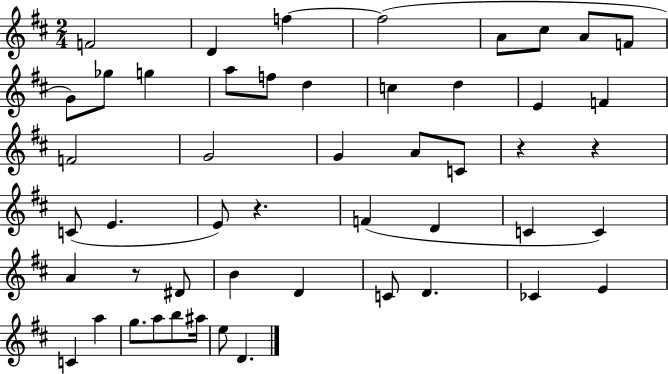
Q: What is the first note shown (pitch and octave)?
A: F4